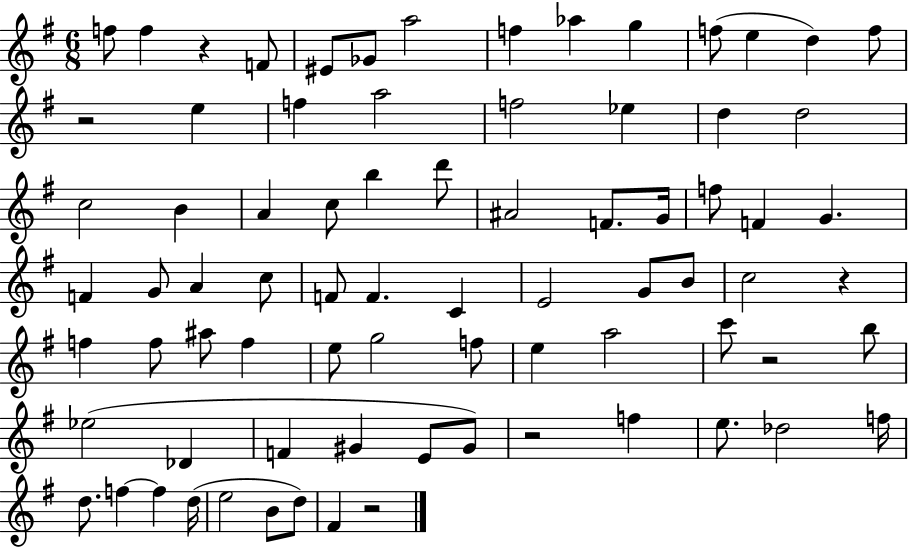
F5/e F5/q R/q F4/e E#4/e Gb4/e A5/h F5/q Ab5/q G5/q F5/e E5/q D5/q F5/e R/h E5/q F5/q A5/h F5/h Eb5/q D5/q D5/h C5/h B4/q A4/q C5/e B5/q D6/e A#4/h F4/e. G4/s F5/e F4/q G4/q. F4/q G4/e A4/q C5/e F4/e F4/q. C4/q E4/h G4/e B4/e C5/h R/q F5/q F5/e A#5/e F5/q E5/e G5/h F5/e E5/q A5/h C6/e R/h B5/e Eb5/h Db4/q F4/q G#4/q E4/e G#4/e R/h F5/q E5/e. Db5/h F5/s D5/e. F5/q F5/q D5/s E5/h B4/e D5/e F#4/q R/h